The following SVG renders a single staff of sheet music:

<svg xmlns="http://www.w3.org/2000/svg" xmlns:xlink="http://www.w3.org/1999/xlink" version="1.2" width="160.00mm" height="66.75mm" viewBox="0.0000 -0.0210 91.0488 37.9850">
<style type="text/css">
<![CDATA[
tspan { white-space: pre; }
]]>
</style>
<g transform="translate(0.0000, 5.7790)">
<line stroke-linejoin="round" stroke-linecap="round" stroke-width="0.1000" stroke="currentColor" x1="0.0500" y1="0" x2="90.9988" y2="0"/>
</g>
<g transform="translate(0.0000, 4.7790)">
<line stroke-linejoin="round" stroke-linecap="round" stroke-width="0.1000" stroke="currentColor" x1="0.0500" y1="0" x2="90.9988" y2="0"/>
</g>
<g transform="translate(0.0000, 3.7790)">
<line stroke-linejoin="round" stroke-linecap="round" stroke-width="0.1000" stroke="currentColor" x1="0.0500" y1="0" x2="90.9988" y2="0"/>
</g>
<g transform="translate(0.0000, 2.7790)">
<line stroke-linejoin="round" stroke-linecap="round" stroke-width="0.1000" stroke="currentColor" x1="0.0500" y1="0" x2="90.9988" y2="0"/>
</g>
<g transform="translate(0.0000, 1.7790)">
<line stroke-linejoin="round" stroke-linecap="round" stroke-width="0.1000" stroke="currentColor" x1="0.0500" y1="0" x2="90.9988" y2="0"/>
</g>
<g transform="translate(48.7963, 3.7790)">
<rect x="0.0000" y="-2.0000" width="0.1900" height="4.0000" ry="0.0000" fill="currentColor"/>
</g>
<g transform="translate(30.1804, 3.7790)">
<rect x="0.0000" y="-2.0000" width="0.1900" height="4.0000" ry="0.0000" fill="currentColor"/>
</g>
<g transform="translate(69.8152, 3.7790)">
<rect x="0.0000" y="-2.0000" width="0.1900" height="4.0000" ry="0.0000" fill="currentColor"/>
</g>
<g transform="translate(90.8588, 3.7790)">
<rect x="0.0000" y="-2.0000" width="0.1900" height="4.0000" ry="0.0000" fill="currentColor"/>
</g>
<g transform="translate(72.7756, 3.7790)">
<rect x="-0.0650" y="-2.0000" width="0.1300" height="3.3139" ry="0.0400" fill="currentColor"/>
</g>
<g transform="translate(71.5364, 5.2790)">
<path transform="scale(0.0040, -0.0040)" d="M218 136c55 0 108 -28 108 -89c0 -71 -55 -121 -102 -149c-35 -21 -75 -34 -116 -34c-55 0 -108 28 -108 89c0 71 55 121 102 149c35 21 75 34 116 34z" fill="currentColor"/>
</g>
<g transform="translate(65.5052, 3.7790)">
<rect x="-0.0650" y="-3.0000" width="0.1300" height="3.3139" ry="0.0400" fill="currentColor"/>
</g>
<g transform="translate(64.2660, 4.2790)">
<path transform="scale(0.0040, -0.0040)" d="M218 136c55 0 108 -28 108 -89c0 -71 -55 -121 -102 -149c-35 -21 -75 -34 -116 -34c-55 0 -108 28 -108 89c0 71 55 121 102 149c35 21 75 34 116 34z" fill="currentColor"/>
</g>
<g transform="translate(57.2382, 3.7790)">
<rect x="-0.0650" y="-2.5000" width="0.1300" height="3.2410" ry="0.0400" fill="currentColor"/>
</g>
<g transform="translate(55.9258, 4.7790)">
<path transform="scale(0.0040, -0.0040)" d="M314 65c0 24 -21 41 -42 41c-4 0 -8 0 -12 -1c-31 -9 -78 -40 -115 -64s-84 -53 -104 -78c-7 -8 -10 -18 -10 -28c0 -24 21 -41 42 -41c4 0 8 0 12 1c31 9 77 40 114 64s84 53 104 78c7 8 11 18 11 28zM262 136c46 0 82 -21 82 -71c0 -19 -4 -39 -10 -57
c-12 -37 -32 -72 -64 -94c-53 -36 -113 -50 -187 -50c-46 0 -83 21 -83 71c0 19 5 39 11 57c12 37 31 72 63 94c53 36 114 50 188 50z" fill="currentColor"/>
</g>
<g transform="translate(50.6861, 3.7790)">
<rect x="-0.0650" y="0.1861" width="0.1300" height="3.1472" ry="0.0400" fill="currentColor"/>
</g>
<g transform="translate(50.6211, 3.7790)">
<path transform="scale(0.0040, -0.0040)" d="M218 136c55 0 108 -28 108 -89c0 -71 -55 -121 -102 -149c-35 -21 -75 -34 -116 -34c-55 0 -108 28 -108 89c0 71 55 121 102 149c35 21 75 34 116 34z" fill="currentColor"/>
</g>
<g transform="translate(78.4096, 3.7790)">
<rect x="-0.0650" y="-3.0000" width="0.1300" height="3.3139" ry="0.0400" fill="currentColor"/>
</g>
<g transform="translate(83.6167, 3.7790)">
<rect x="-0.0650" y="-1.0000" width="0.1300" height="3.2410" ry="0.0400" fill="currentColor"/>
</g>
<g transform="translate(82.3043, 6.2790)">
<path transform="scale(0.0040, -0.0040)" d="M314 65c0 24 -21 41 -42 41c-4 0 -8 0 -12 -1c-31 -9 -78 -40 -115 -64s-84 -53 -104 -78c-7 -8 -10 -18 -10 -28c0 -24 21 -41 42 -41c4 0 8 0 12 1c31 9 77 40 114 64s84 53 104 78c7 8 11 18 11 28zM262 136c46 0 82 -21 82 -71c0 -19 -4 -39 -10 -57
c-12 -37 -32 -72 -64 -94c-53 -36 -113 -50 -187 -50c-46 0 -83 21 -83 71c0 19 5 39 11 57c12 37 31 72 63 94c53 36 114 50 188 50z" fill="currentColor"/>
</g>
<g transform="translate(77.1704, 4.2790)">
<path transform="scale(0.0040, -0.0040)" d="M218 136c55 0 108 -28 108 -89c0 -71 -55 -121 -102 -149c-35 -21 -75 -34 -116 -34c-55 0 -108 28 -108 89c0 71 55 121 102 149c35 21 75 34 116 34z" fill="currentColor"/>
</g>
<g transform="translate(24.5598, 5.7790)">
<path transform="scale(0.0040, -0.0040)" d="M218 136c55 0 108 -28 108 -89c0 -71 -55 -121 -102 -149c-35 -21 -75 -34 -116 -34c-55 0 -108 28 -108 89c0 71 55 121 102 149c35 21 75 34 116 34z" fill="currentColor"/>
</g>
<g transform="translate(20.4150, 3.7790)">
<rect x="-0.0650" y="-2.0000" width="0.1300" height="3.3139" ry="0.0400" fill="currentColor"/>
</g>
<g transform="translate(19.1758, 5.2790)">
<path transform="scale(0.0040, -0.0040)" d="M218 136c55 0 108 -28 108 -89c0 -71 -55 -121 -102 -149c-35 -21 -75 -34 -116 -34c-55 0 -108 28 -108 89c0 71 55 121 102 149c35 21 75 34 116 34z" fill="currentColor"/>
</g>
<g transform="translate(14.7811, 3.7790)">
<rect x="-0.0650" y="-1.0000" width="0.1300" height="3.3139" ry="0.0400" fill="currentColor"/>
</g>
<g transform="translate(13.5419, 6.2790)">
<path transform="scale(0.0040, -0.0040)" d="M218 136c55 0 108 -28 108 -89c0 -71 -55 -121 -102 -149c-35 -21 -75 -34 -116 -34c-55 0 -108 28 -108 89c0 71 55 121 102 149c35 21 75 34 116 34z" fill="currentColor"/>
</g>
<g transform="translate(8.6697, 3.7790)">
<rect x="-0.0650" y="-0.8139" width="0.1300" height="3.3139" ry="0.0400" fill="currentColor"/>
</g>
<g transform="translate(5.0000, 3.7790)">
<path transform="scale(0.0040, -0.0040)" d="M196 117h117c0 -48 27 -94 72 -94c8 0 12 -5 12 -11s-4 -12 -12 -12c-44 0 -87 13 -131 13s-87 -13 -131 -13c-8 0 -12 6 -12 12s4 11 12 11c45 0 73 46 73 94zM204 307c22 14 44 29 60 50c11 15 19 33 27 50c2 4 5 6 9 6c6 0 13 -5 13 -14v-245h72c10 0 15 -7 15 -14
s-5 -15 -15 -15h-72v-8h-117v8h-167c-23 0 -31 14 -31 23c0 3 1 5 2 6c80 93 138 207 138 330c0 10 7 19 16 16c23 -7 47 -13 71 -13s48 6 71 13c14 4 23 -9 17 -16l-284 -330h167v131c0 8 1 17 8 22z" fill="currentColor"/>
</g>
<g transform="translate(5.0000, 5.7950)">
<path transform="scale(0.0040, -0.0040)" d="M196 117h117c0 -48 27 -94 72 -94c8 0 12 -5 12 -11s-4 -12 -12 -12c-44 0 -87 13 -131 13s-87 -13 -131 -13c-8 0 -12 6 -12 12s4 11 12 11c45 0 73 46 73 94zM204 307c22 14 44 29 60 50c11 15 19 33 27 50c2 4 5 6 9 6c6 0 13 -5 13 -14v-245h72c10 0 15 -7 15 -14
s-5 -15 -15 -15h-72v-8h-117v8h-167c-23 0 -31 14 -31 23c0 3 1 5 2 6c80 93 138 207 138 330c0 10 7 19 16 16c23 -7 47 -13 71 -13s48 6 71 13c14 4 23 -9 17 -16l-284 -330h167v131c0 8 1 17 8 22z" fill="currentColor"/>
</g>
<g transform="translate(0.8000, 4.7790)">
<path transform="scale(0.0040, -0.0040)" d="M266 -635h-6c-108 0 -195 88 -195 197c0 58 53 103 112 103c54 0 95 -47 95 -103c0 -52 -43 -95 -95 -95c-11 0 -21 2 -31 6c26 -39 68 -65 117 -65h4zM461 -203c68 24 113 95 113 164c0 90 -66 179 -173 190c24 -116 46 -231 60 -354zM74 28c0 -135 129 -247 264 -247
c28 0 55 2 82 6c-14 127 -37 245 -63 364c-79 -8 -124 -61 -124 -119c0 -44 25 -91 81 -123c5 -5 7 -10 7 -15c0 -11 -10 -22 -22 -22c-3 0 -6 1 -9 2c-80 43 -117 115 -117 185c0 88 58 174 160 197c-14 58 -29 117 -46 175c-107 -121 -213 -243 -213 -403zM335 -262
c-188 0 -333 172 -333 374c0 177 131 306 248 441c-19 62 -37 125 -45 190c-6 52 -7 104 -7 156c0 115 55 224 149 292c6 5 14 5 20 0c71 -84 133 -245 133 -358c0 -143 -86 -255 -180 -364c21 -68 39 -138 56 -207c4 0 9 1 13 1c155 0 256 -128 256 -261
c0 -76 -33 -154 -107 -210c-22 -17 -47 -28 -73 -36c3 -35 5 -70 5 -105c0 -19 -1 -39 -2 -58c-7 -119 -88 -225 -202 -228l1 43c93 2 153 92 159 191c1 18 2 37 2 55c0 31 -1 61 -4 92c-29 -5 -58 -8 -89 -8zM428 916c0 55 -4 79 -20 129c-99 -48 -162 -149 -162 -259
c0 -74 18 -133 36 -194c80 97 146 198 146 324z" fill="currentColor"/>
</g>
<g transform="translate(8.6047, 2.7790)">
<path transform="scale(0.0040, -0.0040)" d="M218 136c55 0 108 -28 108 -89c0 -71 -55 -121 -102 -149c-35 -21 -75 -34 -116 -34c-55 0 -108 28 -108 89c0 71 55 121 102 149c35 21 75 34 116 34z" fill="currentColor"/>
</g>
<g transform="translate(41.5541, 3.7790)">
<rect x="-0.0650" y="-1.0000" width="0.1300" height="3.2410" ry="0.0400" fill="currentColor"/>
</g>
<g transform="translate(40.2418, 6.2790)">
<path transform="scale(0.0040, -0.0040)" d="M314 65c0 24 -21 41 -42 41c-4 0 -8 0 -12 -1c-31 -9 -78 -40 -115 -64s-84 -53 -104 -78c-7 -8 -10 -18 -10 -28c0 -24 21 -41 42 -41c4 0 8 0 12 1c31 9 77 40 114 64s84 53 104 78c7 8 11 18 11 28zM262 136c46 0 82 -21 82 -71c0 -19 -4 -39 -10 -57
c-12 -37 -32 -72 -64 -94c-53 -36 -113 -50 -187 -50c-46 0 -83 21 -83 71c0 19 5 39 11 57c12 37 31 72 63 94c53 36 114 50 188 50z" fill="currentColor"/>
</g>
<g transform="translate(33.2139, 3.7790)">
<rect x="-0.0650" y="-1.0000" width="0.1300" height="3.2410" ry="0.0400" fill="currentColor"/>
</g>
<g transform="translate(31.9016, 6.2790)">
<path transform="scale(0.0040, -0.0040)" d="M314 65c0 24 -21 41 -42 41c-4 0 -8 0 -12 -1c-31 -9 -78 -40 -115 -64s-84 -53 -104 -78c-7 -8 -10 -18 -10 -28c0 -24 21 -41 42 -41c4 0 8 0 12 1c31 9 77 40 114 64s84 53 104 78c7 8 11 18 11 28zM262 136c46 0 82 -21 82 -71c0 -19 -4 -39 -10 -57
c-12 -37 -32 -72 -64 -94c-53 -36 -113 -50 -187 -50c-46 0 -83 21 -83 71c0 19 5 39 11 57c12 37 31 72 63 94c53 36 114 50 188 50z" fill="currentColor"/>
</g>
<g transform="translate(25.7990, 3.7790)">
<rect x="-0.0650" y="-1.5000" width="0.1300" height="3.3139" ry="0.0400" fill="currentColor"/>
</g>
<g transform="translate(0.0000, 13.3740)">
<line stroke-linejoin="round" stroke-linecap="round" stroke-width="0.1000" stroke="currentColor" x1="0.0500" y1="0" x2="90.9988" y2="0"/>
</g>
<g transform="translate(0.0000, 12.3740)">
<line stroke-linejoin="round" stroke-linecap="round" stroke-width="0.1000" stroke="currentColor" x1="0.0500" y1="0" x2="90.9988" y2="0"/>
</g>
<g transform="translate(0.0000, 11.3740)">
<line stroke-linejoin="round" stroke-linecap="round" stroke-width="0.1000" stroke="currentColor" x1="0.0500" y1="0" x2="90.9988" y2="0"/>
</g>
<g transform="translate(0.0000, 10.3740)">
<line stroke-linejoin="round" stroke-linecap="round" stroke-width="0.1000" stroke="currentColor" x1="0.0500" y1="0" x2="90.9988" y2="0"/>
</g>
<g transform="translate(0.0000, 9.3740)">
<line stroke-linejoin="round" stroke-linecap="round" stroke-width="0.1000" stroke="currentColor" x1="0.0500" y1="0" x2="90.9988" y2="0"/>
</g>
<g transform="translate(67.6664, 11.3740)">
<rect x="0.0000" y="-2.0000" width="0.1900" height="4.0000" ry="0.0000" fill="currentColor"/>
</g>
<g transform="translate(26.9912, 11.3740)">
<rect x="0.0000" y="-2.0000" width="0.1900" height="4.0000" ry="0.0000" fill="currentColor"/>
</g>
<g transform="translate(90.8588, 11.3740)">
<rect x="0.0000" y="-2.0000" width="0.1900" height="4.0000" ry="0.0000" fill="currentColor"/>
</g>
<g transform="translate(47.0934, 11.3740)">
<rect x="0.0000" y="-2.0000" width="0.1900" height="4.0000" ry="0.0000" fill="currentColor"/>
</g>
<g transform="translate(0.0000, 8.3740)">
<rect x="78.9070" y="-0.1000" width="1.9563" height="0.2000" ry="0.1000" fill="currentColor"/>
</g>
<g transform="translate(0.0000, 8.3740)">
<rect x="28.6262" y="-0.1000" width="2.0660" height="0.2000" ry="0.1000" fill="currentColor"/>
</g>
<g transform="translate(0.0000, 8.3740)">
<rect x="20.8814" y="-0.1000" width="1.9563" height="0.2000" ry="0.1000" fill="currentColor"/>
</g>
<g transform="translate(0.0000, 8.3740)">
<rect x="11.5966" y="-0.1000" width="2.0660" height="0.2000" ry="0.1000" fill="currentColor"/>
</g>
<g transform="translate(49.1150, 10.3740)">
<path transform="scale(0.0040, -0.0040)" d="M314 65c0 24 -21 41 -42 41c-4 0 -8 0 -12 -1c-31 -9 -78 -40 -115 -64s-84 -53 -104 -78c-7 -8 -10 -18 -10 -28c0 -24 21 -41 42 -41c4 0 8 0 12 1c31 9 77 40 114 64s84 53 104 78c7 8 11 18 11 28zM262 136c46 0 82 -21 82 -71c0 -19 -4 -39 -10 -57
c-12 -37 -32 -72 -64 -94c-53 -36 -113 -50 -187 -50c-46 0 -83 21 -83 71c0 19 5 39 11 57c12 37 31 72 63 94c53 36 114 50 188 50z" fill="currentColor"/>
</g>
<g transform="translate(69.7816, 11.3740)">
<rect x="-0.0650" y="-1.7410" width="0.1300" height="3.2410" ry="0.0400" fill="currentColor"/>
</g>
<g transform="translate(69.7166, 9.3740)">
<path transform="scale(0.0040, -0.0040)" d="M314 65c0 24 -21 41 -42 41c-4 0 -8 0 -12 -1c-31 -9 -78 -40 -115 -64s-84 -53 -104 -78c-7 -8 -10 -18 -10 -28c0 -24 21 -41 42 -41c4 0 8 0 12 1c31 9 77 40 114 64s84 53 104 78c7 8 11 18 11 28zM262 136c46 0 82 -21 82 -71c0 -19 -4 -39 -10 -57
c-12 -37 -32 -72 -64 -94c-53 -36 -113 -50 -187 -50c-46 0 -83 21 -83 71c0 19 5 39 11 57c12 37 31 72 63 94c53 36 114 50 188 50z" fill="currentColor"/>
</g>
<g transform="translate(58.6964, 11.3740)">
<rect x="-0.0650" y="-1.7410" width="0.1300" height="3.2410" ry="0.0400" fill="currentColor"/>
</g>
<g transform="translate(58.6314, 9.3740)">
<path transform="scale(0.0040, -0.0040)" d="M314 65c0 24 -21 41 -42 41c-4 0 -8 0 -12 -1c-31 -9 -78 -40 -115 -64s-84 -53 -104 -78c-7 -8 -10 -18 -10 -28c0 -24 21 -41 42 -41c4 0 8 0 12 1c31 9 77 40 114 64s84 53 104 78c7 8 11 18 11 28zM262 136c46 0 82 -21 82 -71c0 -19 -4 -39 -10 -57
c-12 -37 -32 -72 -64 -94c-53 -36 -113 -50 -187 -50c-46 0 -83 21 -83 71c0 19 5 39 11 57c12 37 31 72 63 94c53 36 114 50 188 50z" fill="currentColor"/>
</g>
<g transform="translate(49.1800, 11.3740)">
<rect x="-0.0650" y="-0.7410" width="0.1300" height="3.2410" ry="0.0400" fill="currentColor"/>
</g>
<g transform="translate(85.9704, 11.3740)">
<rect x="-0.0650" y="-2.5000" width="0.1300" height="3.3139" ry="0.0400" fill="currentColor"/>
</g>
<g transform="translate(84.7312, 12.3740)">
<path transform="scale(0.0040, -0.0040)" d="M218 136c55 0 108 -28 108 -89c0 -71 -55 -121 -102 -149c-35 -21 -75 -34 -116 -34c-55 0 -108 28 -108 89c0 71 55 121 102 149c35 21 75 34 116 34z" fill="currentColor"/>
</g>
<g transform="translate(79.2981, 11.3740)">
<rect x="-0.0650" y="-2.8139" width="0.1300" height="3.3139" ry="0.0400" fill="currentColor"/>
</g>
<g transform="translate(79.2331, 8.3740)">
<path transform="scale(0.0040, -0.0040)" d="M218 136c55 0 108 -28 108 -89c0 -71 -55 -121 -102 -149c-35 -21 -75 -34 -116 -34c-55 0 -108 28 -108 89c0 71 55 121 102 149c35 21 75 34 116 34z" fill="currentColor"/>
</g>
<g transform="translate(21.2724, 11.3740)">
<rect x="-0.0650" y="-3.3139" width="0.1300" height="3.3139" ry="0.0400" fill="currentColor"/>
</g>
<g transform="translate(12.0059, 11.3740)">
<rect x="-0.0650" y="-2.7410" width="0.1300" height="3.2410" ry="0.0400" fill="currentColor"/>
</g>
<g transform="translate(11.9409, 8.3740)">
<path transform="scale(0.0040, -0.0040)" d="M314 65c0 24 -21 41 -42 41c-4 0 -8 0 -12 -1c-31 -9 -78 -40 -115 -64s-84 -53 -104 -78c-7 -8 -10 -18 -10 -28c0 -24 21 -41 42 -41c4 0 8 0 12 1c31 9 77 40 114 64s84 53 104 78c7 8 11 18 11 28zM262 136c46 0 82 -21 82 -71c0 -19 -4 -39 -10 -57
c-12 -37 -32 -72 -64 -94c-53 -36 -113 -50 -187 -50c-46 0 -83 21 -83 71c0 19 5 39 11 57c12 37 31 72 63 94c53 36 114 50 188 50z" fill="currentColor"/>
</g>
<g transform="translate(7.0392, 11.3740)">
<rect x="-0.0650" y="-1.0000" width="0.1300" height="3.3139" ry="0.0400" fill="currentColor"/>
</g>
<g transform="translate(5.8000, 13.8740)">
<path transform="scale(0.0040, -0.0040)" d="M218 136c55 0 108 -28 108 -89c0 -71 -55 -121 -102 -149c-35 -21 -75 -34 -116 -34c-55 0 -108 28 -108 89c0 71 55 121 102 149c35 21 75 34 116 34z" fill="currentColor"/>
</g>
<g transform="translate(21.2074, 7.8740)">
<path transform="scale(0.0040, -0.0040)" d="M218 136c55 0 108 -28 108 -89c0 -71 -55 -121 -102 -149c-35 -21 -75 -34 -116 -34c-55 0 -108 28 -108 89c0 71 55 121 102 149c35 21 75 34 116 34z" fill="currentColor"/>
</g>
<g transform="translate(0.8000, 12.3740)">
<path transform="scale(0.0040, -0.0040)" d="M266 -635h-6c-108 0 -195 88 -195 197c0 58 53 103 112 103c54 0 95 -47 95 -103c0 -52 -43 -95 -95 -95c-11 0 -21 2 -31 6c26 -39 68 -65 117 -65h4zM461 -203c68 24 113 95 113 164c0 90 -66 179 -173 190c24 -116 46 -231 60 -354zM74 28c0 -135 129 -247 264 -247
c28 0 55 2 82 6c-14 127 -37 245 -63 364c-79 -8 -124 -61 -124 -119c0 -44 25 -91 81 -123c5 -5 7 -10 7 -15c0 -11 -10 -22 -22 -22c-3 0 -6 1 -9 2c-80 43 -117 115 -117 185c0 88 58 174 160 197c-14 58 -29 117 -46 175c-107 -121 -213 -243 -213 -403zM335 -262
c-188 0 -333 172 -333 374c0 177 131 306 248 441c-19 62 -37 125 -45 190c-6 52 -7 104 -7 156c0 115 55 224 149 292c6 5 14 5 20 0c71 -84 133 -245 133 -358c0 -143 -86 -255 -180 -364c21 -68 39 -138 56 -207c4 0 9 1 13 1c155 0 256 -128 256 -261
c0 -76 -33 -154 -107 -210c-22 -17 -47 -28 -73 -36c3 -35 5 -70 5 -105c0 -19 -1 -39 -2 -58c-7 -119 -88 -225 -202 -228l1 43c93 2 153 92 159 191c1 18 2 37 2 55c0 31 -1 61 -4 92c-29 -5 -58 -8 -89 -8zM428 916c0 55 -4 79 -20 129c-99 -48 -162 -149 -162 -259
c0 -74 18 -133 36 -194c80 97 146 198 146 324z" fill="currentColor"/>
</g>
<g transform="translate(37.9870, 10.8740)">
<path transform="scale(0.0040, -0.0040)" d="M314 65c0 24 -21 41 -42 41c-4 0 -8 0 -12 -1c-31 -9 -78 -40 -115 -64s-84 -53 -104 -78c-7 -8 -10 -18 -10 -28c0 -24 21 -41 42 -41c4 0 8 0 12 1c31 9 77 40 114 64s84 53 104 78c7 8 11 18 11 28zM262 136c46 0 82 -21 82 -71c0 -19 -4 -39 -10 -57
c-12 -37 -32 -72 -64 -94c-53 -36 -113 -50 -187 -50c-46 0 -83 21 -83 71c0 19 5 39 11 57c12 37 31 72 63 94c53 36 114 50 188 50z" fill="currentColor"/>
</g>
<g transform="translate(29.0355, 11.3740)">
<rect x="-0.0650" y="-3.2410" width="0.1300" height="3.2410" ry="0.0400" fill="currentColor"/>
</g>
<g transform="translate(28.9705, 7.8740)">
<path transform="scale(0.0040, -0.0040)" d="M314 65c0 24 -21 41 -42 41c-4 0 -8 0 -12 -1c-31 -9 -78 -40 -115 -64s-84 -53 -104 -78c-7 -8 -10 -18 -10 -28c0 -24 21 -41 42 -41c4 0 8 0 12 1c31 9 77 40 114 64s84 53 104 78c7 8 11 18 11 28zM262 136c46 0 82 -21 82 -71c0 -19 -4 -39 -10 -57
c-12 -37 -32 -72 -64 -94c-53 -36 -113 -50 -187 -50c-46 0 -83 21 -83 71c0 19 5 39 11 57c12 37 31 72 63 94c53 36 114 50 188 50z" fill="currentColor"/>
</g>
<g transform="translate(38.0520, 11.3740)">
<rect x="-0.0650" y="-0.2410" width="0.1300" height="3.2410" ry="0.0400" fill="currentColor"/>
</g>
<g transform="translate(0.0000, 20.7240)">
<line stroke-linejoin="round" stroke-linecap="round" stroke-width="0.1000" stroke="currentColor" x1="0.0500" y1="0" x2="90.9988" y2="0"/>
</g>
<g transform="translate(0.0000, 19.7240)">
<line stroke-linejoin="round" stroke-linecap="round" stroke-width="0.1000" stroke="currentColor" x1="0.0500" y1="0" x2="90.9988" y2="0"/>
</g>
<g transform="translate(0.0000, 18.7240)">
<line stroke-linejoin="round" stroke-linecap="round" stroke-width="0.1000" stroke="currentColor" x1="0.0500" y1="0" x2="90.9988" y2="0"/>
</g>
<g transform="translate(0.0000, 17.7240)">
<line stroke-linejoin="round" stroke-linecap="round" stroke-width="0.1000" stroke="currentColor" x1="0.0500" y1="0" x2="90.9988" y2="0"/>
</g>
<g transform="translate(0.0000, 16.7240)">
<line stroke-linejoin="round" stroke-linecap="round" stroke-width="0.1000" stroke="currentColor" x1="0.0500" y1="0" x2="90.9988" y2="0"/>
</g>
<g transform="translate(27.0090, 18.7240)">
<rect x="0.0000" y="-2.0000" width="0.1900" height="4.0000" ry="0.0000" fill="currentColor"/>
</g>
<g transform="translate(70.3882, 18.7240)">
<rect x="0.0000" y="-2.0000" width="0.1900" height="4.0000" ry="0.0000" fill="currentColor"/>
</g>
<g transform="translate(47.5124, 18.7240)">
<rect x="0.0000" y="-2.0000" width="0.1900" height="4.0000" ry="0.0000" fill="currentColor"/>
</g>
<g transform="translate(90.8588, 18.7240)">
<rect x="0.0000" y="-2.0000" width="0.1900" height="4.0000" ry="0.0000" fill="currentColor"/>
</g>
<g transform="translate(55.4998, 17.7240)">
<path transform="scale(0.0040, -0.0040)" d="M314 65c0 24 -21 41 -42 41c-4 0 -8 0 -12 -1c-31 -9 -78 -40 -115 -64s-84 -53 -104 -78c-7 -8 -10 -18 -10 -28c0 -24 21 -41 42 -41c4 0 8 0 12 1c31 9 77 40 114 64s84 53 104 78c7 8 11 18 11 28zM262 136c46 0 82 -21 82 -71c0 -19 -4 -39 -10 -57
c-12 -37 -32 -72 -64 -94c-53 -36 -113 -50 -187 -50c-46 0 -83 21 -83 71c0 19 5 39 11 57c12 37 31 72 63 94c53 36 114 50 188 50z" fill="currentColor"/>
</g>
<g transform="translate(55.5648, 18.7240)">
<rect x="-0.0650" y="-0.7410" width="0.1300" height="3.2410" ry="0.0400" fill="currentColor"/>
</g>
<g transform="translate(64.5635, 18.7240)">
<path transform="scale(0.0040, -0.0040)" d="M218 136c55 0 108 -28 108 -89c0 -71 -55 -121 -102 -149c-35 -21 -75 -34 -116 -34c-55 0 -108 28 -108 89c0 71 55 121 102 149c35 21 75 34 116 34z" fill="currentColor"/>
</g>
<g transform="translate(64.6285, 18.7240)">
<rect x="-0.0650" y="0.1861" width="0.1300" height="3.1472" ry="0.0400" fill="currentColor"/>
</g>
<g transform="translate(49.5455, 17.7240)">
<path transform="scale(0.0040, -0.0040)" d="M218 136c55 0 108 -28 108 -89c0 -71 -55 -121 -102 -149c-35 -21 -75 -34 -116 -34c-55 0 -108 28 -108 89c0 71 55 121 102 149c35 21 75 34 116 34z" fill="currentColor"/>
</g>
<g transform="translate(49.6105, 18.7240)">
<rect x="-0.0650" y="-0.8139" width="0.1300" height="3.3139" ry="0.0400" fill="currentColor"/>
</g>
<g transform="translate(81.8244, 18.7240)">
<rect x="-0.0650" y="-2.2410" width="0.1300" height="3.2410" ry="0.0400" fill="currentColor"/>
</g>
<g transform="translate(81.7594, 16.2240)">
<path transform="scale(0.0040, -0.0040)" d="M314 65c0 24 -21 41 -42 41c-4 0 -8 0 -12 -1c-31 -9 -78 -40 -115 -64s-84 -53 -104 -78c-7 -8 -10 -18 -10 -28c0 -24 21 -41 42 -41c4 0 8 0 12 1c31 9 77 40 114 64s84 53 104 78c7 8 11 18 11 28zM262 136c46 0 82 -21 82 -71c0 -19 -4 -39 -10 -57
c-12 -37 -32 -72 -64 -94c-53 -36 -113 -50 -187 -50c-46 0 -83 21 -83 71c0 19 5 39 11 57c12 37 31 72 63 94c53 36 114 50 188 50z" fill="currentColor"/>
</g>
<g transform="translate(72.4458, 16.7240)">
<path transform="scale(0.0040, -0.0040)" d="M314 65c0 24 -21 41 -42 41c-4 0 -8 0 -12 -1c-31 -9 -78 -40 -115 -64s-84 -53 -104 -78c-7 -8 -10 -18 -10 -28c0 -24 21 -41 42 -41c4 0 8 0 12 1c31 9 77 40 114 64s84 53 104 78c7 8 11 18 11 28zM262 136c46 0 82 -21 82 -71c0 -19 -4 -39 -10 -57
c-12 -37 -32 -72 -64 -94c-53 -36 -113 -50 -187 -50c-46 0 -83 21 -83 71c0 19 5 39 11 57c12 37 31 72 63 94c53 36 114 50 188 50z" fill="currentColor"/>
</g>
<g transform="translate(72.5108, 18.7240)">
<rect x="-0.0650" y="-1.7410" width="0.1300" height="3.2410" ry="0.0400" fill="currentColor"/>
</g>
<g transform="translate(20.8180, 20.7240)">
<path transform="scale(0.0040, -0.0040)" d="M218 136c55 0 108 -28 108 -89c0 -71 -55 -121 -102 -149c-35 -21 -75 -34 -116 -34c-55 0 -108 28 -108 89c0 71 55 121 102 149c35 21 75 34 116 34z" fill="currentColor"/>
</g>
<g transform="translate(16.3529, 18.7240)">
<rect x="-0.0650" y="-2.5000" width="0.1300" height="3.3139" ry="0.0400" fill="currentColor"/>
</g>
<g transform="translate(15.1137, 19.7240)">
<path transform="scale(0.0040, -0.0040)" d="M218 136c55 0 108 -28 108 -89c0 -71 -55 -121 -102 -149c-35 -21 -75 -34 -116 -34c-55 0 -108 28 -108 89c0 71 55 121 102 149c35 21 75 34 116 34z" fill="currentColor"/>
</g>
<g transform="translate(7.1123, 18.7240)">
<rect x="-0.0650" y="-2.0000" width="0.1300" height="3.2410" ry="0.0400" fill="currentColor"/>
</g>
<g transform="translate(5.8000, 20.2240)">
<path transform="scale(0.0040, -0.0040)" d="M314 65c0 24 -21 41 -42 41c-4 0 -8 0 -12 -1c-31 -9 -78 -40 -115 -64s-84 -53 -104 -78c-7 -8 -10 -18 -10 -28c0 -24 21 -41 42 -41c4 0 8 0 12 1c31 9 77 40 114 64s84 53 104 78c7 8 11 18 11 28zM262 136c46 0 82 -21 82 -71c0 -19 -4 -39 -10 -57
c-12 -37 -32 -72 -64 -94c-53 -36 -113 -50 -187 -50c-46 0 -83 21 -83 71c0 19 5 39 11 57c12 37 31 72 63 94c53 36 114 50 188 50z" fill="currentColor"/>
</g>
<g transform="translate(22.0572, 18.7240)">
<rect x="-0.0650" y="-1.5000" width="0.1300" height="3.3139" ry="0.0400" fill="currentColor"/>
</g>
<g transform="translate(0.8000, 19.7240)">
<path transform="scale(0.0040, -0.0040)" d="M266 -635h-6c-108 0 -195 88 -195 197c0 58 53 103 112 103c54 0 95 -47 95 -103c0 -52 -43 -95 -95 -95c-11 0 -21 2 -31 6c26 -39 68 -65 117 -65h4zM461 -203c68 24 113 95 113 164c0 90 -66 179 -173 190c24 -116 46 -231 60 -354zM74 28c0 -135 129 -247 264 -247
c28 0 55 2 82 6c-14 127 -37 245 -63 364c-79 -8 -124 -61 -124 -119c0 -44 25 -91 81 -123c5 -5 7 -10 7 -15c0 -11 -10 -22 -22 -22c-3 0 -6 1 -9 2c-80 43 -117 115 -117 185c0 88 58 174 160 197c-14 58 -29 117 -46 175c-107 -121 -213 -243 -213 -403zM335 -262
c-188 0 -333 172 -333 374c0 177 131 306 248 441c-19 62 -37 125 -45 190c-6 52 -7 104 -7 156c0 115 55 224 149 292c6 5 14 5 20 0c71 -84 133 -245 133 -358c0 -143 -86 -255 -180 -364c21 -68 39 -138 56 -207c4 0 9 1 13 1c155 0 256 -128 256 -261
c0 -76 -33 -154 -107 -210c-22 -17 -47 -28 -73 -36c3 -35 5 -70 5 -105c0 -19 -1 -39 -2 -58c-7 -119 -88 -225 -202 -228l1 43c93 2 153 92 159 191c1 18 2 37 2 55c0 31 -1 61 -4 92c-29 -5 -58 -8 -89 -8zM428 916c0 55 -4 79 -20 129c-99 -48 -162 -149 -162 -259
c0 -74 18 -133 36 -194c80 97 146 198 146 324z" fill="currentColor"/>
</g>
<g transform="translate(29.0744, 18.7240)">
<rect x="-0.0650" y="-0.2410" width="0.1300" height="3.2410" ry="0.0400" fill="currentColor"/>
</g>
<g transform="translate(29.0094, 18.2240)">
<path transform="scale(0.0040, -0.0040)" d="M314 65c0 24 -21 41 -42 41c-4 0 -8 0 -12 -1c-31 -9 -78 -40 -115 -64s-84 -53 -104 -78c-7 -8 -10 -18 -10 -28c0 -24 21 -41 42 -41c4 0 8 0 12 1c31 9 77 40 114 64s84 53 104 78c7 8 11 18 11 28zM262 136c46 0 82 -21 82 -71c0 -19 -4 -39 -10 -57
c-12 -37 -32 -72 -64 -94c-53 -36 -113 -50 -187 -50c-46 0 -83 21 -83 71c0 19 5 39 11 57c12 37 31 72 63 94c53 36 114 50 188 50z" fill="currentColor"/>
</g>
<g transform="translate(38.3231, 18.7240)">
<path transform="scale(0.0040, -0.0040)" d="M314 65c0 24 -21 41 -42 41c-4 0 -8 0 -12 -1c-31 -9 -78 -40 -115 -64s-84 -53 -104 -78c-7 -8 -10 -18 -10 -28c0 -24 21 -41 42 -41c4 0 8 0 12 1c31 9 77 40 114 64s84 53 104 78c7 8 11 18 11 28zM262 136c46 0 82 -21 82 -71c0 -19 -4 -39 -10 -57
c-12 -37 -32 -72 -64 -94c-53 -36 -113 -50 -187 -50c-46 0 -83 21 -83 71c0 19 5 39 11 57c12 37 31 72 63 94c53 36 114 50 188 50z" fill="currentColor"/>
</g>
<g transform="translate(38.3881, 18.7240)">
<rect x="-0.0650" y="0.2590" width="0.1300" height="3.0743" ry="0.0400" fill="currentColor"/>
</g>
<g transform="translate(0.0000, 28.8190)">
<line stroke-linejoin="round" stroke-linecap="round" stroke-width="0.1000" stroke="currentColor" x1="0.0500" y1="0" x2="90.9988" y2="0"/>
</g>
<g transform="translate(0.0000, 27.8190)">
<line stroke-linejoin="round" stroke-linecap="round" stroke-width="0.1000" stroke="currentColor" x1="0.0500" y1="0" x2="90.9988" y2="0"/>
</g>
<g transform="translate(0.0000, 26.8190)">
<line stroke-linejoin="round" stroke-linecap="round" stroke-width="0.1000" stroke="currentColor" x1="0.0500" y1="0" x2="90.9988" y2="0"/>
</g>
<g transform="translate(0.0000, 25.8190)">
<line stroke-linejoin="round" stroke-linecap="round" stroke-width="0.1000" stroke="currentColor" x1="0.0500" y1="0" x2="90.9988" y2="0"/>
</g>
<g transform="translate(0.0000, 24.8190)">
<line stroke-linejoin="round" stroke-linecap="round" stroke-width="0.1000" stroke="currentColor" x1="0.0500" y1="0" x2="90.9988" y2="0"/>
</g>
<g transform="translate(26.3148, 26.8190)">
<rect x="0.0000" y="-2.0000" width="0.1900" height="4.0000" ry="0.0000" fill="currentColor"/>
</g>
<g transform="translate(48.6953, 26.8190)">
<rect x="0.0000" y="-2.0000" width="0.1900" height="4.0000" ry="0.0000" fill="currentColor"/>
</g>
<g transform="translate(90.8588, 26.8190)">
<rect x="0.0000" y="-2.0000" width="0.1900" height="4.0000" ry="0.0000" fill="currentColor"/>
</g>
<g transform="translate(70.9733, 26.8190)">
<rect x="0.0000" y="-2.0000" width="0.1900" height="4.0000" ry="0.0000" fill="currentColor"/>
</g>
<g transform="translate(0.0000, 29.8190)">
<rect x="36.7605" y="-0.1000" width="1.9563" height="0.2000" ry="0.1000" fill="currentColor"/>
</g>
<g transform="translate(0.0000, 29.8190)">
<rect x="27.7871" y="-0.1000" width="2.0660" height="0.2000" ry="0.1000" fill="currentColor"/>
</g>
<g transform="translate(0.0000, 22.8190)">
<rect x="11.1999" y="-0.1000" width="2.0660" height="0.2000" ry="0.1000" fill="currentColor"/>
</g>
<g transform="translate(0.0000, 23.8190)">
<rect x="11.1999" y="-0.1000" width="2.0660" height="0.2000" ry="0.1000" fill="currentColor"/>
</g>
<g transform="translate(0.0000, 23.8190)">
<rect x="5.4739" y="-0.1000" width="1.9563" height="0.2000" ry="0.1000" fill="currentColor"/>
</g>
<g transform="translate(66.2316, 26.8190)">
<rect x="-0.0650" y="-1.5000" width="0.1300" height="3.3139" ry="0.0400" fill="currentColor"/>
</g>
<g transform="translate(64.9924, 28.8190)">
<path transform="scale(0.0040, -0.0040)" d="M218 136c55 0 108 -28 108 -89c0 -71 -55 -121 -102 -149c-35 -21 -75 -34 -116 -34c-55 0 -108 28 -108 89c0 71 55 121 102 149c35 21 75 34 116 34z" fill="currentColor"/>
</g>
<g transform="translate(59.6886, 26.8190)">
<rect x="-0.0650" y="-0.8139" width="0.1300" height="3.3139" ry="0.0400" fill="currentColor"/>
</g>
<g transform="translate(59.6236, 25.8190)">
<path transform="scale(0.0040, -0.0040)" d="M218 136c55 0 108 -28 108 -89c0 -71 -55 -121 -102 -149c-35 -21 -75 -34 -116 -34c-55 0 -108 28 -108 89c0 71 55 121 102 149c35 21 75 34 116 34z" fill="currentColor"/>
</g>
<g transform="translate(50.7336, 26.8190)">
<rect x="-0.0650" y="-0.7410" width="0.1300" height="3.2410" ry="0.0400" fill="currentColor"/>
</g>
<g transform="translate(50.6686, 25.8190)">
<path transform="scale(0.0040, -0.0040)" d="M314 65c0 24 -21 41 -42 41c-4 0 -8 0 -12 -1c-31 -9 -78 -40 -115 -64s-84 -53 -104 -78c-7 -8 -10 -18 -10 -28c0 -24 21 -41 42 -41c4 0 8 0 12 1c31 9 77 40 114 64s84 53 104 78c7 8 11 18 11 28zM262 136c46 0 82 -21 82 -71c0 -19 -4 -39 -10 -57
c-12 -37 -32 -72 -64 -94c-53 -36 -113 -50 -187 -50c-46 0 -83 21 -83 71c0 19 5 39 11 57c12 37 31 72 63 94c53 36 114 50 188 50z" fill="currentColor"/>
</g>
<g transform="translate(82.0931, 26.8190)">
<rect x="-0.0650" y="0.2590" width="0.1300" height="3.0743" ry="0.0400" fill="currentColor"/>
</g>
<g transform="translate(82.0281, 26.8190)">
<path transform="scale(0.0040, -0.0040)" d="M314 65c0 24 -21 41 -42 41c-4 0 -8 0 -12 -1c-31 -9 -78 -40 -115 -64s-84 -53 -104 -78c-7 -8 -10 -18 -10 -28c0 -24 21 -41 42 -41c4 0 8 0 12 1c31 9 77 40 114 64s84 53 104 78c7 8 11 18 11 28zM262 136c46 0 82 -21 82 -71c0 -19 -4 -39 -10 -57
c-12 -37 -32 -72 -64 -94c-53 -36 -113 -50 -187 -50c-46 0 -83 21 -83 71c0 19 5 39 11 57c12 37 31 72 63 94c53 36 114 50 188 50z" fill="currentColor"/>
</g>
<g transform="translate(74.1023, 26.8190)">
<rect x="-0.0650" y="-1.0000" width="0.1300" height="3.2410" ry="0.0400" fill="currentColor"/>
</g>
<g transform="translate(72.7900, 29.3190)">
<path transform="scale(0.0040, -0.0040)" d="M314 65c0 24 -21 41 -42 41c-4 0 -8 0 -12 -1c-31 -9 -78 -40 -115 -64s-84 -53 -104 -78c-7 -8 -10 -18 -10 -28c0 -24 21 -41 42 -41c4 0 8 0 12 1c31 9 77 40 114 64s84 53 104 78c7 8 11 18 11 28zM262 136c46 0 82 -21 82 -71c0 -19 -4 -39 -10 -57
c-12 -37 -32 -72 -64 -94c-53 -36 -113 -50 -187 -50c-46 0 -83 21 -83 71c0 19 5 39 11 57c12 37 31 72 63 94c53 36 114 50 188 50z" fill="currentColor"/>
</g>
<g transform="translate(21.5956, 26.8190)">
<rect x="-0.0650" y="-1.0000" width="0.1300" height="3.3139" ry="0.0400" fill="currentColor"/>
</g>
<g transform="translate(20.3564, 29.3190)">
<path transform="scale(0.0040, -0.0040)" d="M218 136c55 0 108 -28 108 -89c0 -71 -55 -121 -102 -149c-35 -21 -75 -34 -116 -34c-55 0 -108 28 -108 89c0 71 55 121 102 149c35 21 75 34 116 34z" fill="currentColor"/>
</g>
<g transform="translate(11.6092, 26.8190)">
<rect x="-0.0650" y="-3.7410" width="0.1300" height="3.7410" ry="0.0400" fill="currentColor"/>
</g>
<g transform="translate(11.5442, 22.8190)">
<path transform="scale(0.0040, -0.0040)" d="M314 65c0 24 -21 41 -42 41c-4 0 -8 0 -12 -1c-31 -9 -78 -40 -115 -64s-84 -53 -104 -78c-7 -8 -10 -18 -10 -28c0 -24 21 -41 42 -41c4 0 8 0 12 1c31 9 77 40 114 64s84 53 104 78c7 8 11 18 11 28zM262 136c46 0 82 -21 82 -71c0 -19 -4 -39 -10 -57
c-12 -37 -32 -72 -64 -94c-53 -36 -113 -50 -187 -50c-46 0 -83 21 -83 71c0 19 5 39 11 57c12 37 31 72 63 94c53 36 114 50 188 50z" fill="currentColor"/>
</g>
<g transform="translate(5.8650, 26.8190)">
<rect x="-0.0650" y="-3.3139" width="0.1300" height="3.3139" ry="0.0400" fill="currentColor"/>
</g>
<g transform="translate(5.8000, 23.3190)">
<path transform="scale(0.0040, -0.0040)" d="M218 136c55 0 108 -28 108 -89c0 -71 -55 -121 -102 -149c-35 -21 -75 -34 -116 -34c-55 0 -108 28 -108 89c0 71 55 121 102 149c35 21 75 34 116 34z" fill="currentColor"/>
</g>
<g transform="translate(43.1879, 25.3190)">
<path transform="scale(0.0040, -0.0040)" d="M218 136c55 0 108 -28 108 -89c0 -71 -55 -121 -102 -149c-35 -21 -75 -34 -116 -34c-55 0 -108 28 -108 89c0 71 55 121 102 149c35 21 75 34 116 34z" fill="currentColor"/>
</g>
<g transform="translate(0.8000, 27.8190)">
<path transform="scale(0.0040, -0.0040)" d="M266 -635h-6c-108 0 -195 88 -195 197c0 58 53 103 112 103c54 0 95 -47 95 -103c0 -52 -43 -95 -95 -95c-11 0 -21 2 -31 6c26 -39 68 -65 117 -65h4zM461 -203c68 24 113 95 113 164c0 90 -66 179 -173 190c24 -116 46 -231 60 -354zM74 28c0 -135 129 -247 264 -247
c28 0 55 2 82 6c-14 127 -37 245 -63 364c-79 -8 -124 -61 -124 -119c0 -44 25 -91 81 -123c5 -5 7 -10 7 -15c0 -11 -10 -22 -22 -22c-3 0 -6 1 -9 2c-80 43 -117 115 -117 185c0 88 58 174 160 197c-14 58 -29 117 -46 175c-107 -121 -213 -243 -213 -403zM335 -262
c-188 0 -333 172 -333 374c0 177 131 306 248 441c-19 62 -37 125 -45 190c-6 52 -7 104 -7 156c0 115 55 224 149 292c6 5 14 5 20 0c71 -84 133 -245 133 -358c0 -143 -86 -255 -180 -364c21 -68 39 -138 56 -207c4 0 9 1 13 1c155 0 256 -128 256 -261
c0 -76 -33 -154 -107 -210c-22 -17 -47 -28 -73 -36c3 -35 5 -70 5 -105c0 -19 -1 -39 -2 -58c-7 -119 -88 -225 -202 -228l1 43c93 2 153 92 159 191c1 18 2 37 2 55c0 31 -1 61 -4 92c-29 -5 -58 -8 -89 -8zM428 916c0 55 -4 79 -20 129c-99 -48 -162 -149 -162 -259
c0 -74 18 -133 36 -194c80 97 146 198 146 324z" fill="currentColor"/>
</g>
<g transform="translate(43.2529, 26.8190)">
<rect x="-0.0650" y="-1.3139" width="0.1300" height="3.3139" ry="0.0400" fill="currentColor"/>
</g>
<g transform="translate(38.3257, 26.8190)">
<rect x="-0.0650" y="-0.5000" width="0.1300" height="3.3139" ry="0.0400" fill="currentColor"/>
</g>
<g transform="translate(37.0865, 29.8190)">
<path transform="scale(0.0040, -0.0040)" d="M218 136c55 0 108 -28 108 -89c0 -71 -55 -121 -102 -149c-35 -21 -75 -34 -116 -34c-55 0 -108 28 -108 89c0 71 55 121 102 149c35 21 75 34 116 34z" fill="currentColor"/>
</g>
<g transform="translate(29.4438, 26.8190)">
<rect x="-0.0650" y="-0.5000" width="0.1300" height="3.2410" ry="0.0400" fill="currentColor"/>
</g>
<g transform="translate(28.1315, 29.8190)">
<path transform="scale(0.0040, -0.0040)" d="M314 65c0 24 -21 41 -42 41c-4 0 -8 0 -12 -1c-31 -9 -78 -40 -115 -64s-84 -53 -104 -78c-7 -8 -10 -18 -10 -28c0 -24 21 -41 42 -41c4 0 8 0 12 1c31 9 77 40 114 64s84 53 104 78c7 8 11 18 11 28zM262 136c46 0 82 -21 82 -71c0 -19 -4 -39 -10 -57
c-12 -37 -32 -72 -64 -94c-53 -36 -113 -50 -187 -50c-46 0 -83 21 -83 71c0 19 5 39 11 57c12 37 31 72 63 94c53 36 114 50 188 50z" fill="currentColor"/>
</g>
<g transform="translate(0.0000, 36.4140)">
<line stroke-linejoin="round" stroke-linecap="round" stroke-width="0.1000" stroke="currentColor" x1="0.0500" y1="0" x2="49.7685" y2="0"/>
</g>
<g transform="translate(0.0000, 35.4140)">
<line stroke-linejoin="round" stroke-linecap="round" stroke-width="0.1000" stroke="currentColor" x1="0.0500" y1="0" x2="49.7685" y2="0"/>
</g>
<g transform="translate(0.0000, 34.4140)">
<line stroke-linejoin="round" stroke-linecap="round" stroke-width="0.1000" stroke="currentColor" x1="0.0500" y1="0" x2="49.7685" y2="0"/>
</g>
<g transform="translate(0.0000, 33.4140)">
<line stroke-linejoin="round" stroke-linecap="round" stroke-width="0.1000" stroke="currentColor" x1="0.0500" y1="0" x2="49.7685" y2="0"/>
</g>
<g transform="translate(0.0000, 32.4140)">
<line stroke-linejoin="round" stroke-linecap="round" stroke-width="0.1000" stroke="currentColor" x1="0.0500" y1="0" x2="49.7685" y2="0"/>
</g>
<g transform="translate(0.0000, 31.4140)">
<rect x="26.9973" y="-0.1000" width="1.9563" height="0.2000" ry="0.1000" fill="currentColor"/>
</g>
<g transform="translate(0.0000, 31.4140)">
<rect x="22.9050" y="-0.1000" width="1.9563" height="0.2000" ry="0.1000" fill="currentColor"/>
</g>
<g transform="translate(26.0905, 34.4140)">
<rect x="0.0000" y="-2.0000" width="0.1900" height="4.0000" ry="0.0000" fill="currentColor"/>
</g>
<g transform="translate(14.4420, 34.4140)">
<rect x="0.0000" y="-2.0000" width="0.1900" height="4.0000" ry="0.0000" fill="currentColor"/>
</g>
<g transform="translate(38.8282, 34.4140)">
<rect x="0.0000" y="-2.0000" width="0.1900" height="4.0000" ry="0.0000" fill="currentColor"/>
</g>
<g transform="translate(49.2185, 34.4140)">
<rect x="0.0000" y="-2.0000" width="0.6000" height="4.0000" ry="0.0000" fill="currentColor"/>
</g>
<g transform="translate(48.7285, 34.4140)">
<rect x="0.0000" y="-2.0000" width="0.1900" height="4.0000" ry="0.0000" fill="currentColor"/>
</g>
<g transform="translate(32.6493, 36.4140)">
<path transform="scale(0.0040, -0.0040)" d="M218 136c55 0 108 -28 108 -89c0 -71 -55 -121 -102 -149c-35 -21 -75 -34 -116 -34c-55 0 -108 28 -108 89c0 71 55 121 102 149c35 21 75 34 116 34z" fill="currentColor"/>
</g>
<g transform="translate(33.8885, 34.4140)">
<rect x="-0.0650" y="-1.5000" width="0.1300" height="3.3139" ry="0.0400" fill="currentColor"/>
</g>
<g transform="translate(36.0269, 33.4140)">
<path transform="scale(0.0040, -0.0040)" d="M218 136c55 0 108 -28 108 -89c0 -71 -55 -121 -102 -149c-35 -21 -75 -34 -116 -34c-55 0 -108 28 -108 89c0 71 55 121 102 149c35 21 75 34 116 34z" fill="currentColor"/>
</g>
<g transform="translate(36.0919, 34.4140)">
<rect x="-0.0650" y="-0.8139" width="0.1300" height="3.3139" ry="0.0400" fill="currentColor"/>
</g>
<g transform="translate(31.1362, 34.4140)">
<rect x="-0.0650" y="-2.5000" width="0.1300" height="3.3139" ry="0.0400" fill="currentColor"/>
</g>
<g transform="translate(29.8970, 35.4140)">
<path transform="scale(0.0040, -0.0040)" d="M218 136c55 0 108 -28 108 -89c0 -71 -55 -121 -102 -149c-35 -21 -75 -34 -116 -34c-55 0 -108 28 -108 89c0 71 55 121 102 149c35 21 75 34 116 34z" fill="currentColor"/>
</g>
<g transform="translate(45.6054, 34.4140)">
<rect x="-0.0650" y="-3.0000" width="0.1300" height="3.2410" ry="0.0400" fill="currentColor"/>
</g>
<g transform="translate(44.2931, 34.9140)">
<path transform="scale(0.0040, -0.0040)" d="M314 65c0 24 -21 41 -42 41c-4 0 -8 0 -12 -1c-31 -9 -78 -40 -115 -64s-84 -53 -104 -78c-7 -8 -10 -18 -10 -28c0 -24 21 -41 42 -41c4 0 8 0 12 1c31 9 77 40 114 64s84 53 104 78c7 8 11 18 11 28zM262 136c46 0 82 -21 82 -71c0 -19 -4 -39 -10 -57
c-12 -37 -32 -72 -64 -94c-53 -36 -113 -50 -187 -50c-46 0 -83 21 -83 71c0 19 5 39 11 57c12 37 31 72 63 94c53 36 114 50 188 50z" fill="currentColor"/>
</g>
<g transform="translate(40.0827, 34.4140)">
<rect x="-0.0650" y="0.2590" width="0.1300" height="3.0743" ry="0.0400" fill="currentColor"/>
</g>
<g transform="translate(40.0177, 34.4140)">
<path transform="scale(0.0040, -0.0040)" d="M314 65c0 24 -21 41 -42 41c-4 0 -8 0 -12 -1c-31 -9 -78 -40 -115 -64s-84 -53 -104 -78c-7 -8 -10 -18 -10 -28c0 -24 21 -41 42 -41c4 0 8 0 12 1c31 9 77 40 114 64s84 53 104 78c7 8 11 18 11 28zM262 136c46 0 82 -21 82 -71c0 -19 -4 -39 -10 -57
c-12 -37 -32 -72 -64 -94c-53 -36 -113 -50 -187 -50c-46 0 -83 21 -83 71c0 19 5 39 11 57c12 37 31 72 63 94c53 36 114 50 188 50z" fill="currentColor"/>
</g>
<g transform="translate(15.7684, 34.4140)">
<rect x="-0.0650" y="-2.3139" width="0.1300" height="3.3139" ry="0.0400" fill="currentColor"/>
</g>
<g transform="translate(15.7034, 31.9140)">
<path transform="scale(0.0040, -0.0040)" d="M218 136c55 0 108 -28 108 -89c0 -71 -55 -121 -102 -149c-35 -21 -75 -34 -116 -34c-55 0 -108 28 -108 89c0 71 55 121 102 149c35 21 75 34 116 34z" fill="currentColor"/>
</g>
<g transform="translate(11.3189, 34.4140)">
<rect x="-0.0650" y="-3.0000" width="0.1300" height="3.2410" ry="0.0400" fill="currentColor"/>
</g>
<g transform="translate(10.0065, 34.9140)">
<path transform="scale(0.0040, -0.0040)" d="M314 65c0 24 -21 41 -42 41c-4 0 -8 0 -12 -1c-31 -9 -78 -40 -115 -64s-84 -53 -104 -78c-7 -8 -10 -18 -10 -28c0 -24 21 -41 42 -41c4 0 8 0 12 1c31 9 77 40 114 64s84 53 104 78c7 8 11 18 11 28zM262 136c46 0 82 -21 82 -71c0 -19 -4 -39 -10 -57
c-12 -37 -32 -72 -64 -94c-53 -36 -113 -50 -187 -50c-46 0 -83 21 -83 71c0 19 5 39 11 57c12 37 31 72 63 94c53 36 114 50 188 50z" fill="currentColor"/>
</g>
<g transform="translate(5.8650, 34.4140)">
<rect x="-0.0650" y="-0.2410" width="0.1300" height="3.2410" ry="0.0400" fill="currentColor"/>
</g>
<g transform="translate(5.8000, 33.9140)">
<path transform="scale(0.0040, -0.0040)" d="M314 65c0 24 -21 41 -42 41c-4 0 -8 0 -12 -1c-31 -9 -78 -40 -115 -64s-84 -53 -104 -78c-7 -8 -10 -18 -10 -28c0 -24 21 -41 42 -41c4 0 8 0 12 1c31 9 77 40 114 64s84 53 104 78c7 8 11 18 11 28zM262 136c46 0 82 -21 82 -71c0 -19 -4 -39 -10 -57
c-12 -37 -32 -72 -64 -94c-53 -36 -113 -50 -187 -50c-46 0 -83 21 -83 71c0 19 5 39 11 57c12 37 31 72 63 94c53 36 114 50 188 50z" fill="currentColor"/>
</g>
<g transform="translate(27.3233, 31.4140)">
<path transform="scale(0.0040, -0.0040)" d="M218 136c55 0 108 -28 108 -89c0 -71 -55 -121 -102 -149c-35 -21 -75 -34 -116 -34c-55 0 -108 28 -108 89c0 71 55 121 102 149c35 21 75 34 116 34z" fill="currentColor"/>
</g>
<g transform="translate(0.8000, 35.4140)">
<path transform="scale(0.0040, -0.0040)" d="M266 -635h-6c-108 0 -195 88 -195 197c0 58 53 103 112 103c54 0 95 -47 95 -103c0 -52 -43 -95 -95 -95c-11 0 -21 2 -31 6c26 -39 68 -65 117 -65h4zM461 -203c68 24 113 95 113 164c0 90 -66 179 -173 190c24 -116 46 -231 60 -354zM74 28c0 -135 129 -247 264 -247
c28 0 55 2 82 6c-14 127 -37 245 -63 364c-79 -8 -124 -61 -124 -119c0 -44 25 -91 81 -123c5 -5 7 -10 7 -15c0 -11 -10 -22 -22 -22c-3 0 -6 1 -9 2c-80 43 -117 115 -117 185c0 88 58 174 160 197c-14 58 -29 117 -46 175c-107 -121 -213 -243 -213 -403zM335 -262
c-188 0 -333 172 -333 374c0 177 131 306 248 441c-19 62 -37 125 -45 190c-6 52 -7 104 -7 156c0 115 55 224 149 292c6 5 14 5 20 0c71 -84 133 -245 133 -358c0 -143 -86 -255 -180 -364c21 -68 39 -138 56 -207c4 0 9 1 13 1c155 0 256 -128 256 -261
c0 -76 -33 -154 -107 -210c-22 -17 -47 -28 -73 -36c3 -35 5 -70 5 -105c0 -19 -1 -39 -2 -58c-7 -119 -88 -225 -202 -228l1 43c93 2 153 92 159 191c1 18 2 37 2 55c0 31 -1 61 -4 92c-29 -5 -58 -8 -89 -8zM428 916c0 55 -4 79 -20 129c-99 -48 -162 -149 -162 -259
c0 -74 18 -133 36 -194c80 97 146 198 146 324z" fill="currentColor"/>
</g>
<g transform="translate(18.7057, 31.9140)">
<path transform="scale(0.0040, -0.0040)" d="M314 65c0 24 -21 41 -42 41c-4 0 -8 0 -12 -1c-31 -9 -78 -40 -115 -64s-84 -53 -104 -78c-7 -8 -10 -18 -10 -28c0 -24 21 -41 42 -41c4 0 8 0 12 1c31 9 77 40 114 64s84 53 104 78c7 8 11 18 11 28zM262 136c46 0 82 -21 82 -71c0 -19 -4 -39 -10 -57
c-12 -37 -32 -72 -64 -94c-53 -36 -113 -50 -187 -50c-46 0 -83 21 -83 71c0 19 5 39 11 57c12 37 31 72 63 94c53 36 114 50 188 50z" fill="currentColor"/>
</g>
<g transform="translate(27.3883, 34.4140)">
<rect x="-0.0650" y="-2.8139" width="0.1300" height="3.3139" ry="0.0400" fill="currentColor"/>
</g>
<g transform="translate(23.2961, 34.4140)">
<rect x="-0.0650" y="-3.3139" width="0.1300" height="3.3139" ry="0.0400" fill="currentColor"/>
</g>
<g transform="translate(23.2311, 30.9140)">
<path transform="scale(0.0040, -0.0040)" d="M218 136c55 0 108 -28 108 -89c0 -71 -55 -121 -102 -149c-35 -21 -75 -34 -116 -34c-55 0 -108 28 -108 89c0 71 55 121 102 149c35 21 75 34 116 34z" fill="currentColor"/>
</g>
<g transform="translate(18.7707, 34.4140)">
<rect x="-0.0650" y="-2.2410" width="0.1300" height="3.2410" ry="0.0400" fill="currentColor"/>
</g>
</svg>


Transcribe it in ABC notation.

X:1
T:
M:4/4
L:1/8
K:C
d2 D2 F2 E2 | D4 D4 | B2 G4 A2 | F2 A2 D4 |
D2 a4 b2 | b4 c4 | d4 f4 | f4 a2 G2 |
F4 G2 E2 | c4 B4 | d2 d4 B2 | f4 g4 |
b2 c'4 D2 | C4 C2 e2 | d4 d2 E2 | D4 B4 |
c4 A4 | g2 g4 b2 | a2 G2 E2 d2 | B4 A4 |]